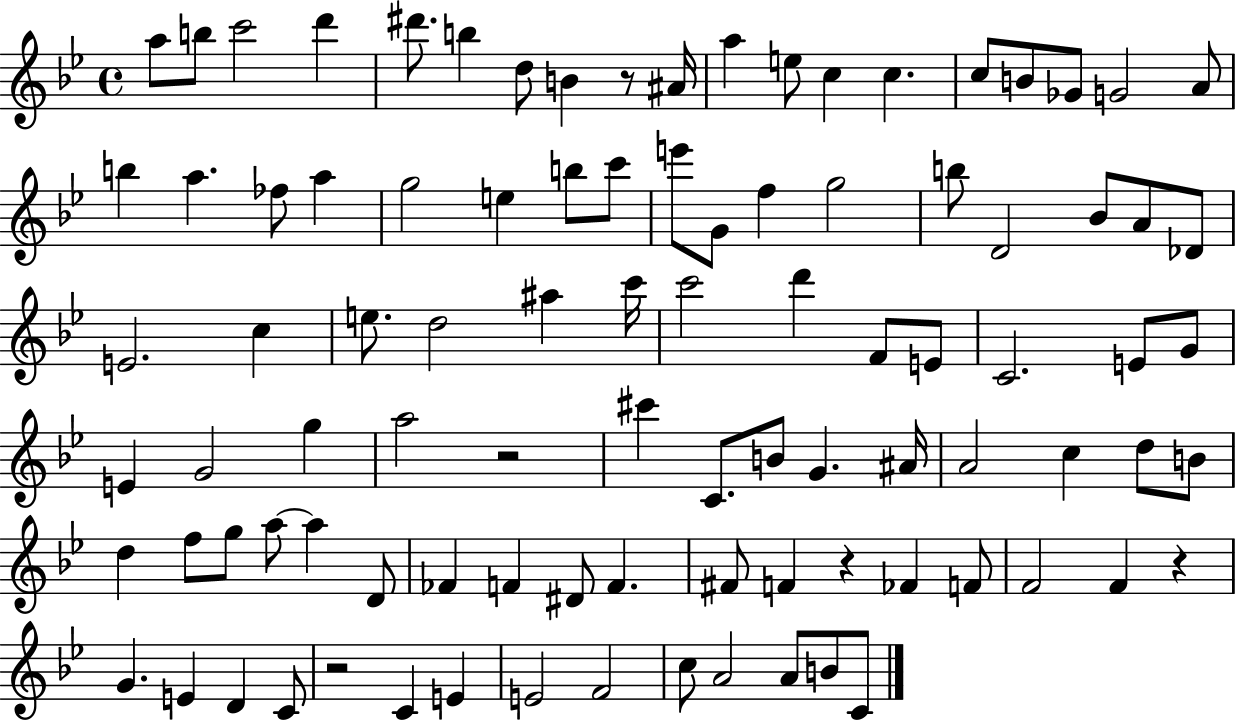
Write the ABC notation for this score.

X:1
T:
M:C
L:1/8
K:Bb
a =b c'4 d'2 | ^d'3/2 =b2 =d =B2 z ^A/2 | a2 =e c2 c3 | c =B _G =G4 A |
=b2 a3 _f a2 | g4 =e2 =b c' | =e' G f2 g4 | =b D4 _B A _D |
=E6 c2 | =e3/2 d4 ^a2 c'/2 | c'4 d'2 F =E | C6 =E G |
=E2 G4 g2 | a4 z4 | ^c'2 =C3/2 =B G3 ^A/2 | A4 c2 d =B |
d2 f g a- a2 D | _F2 =F2 ^D =F3 | ^F =F2 z2 _F2 =F | F4 F2 z2 |
G3 =E2 D2 C | z4 C2 =E2 | =E4 F4 | c A4 A =B C |]